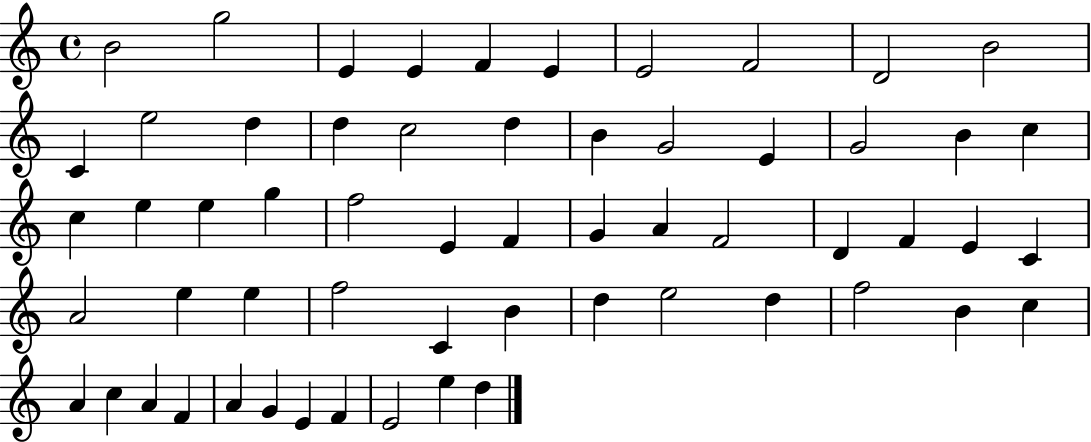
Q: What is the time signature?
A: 4/4